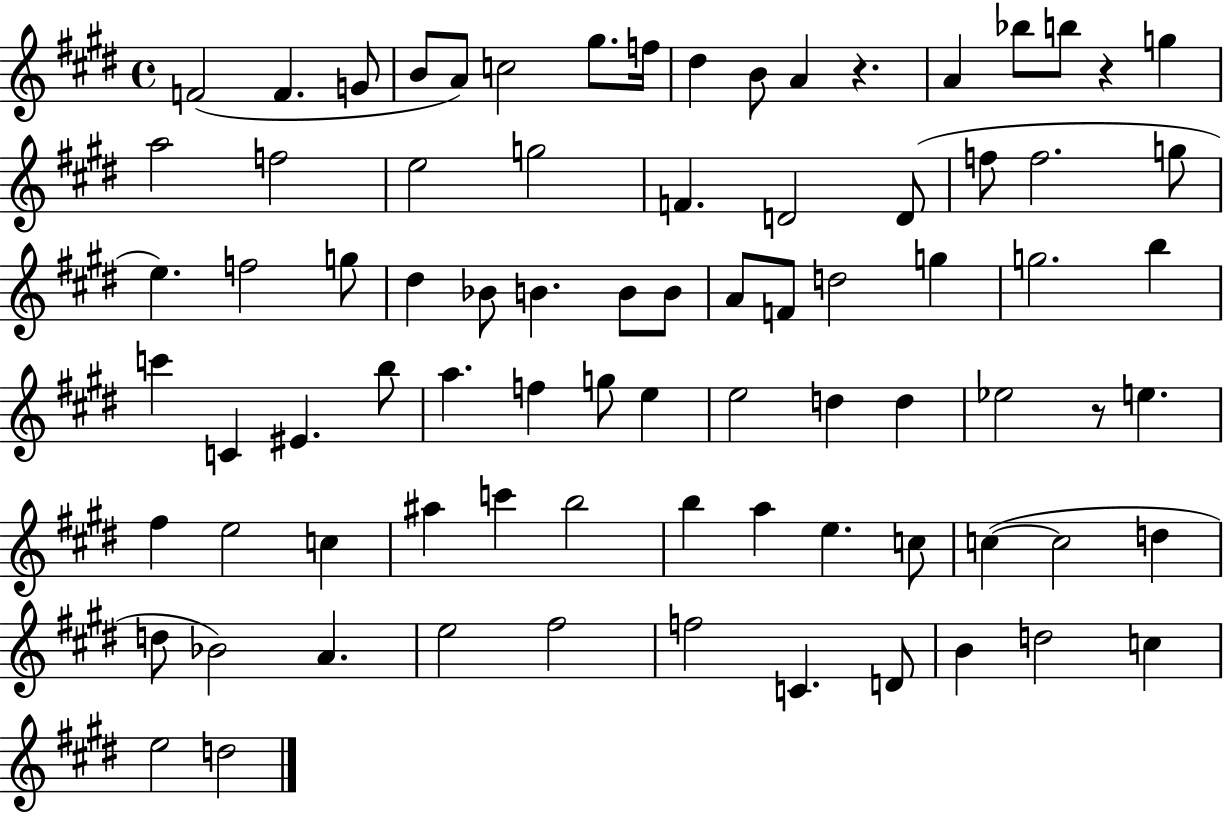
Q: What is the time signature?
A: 4/4